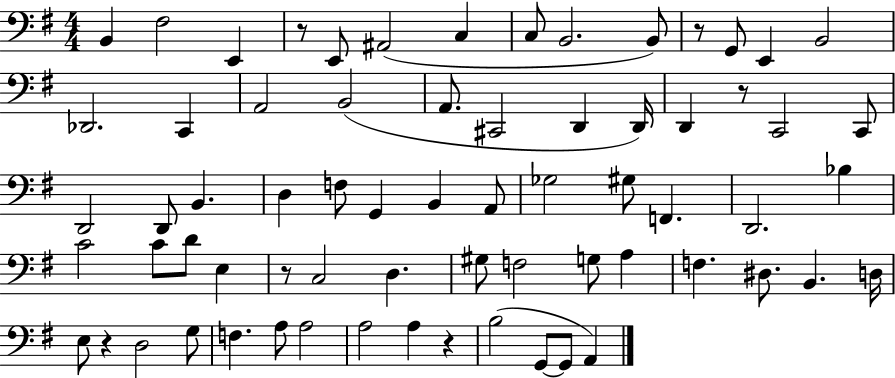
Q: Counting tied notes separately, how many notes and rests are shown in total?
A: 68